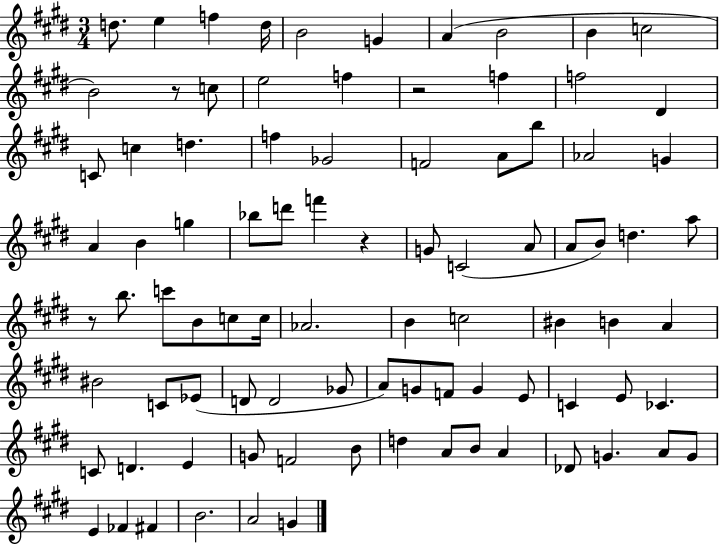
X:1
T:
M:3/4
L:1/8
K:E
=d3/2 e2 =f2 =d/2 | B4 =G2 | (A2 B4 | B2 =c4 |
B4) z =c | e4 =f2 | z4 =f2 | =f4 D2 |
=C =c2 =d3 | =f2 _G4 | =F4 A b | _A4 =G2 |
A2 B2 =g2 | _b =d' =f'2 z2 | =G (=C4 A | A B) =d3 a |
z b3/2 =c' B =c =c/2 | _A6 | B2 =c4 | ^B2 =B2 A2 |
^B4 =C (_E | =D =D4 _G | A) =G =F =G2 E | =C2 E _C3 |
=C =D3 E2 | =G =F4 B | =d2 A B A2 | _D =G3 A =G |
E2 _F2 ^F2 | B6 | A4 =G2 |]